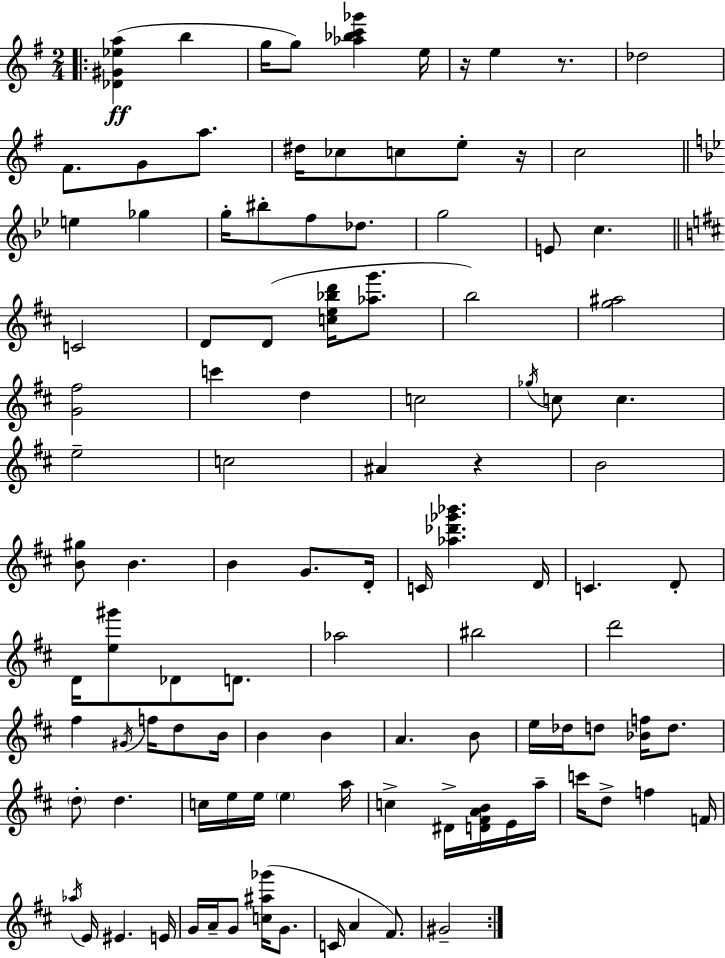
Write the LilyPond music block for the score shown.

{
  \clef treble
  \numericTimeSignature
  \time 2/4
  \key g \major
  \repeat volta 2 { \bar ".|:" <des' gis' ees'' a''>4(\ff b''4 | g''16 g''8) <aes'' bes'' c''' ges'''>4 e''16 | r16 e''4 r8. | des''2 | \break fis'8. g'8 a''8. | dis''16 ces''8 c''8 e''8-. r16 | c''2 | \bar "||" \break \key bes \major e''4 ges''4 | g''16-. bis''8-. f''8 des''8. | g''2 | e'8 c''4. | \break \bar "||" \break \key b \minor c'2 | d'8 d'8( <c'' e'' bes'' d'''>16 <aes'' g'''>8. | b''2) | <g'' ais''>2 | \break <g' fis''>2 | c'''4 d''4 | c''2 | \acciaccatura { ges''16 } c''8 c''4. | \break e''2-- | c''2 | ais'4 r4 | b'2 | \break <b' gis''>8 b'4. | b'4 g'8. d'16-. | c'16 <aes'' des''' ges''' bes'''>4. d'16 | c'4. d'8-. | \break d'16 <e'' gis'''>8 des'8 d'8. | aes''2 | bis''2 | d'''2 | \break fis''4 \acciaccatura { gis'16 } f''16 d''8 b'16 | b'4 b'4 | a'4. b'8 | e''16 des''16 d''8 <bes' f''>16 d''8. | \break \parenthesize d''8-. d''4. | c''16 e''16 e''16 \parenthesize e''4 a''16 | c''4-> dis'16-> <d' fis' a' b'>16 e'16 a''16-- | c'''16 d''8-> f''4 f'16 | \break \acciaccatura { aes''16 } e'16 eis'4. e'16 | g'16 a'16-- g'8 <c'' ais'' ges'''>16( g'8. | c'16 a'4 fis'8.) | gis'2-- | \break }
}